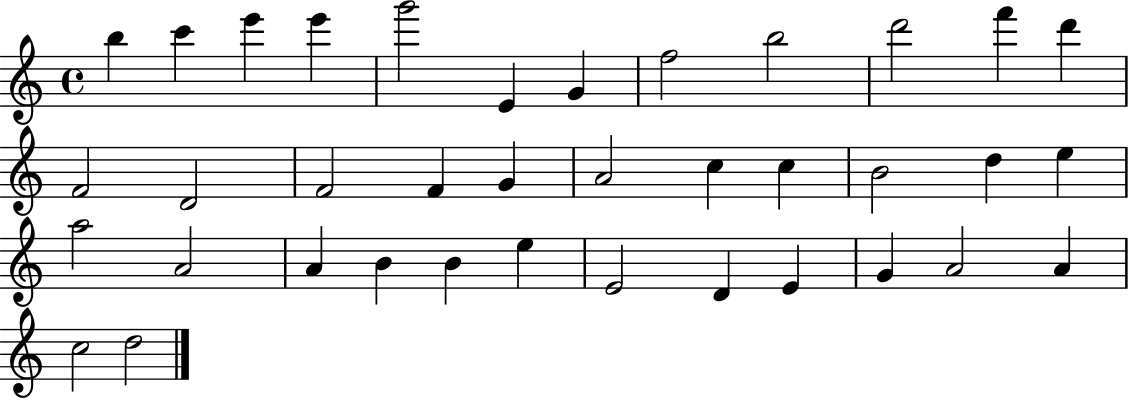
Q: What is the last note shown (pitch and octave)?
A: D5